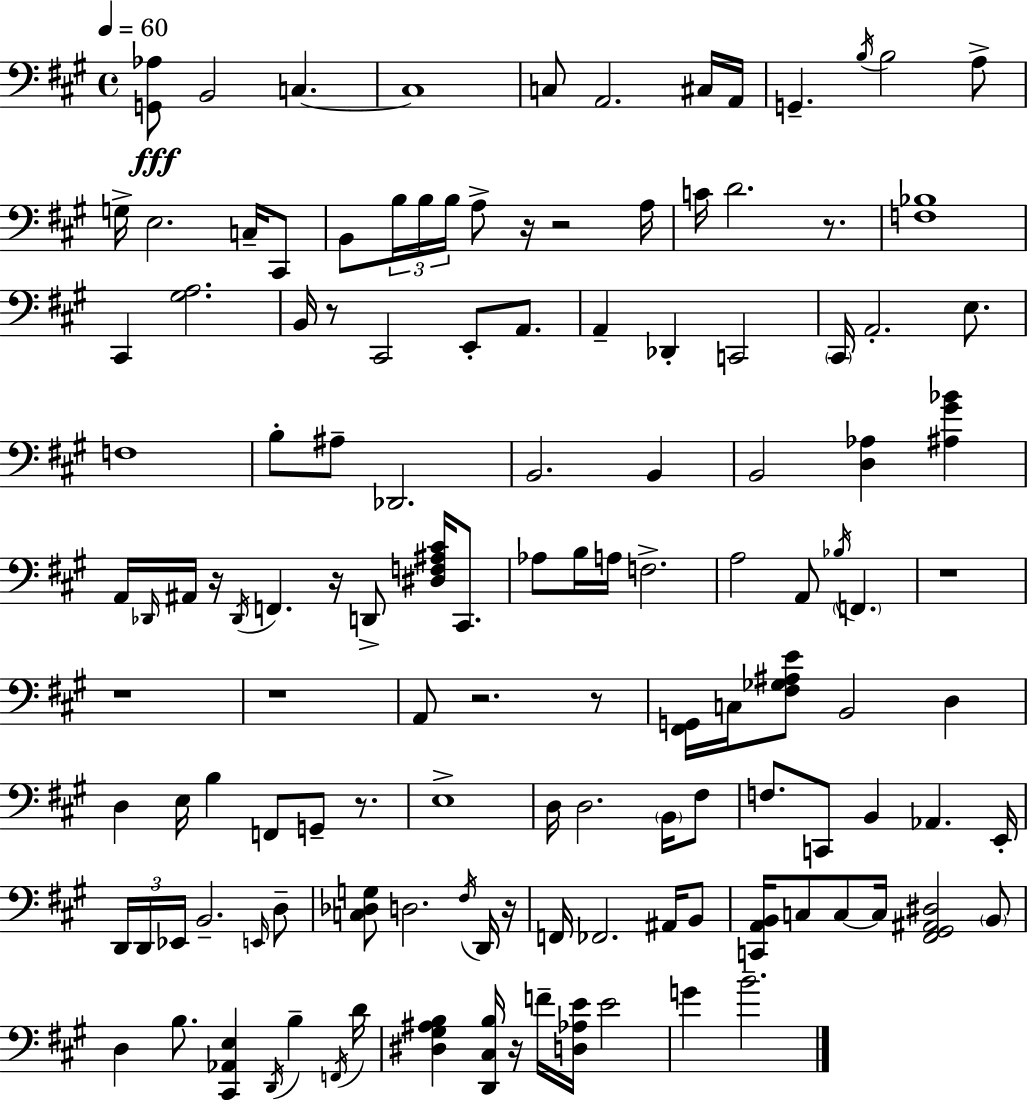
{
  \clef bass
  \time 4/4
  \defaultTimeSignature
  \key a \major
  \tempo 4 = 60
  <g, aes>8\fff b,2 c4.~ | c1 | c8 a,2. cis16 a,16 | g,4.-- \acciaccatura { b16 } b2 a8-> | \break g16-> e2. c16-- cis,8 | b,8 \tuplet 3/2 { b16 b16 b16 } a8-> r16 r2 a16 | c'16 d'2. r8. | <f bes>1 | \break cis,4 <gis a>2. | b,16 r8 cis,2 e,8-. a,8. | a,4-- des,4-. c,2 | \parenthesize cis,16 a,2.-. e8. | \break f1 | b8-. ais8-- des,2. | b,2. b,4 | b,2 <d aes>4 <ais gis' bes'>4 | \break a,16 \grace { des,16 } ais,16 r16 \acciaccatura { des,16 } f,4. r16 d,8-> <dis f ais cis'>16 cis,8. | aes8 b16 a16 f2.-> | a2 a,8 \acciaccatura { bes16 } \parenthesize f,4. | r1 | \break r1 | r1 | a,8 r2. r8 | <fis, g,>16 c16 <fis ges ais e'>8 b,2 d4 | \break d4 e16 b4 f,8 g,8-- r8. | e1-> | d16 d2. \parenthesize b,16 fis8 | f8. c,8 b,4 aes,4. e,16-. | \break \tuplet 3/2 { d,16 d,16 ees,16 } b,2.-- \grace { e,16 } d8-- | <c des g>8 d2. \acciaccatura { fis16 } d,16 r16 | f,16 fes,2. ais,16 b,8 | <c, a, b,>16 c8 c8~ c16 <fis, gis, ais, dis>2 \parenthesize b,8 | \break d4 b8. <cis, aes, e>4 \acciaccatura { d,16 } b4-- \acciaccatura { f,16 } d'16 | <dis gis ais b>4 <d, cis b>16 r16 f'16-- <d aes e'>16 e'2 | g'4 b'2.-- | \bar "|."
}